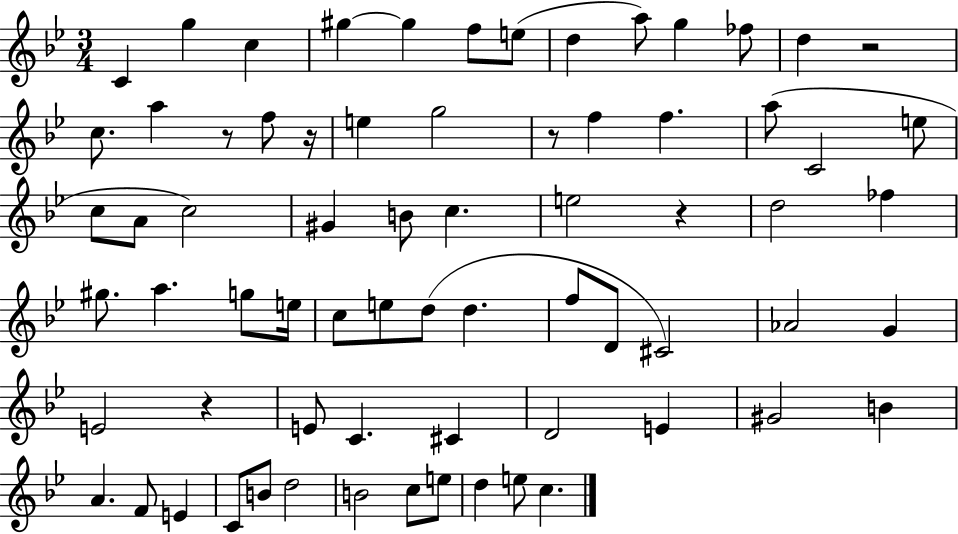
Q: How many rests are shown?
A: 6